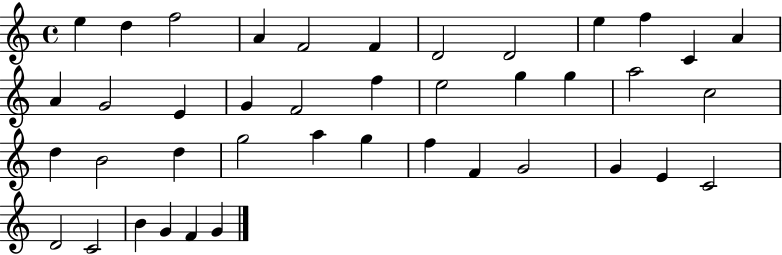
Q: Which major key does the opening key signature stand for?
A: C major